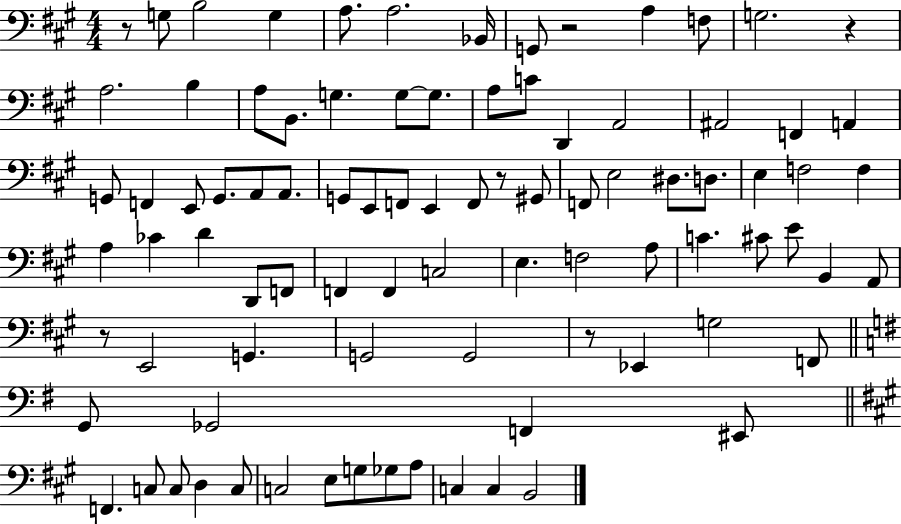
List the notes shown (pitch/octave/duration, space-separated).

R/e G3/e B3/h G3/q A3/e. A3/h. Bb2/s G2/e R/h A3/q F3/e G3/h. R/q A3/h. B3/q A3/e B2/e. G3/q. G3/e G3/e. A3/e C4/e D2/q A2/h A#2/h F2/q A2/q G2/e F2/q E2/e G2/e. A2/e A2/e. G2/e E2/e F2/e E2/q F2/e R/e G#2/e F2/e E3/h D#3/e. D3/e. E3/q F3/h F3/q A3/q Cb4/q D4/q D2/e F2/e F2/q F2/q C3/h E3/q. F3/h A3/e C4/q. C#4/e E4/e B2/q A2/e R/e E2/h G2/q. G2/h G2/h R/e Eb2/q G3/h F2/e G2/e Gb2/h F2/q E#2/e F2/q. C3/e C3/e D3/q C3/e C3/h E3/e G3/e Gb3/e A3/e C3/q C3/q B2/h